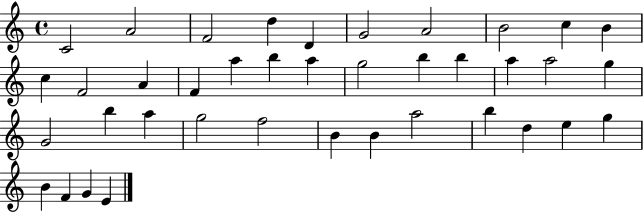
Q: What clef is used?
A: treble